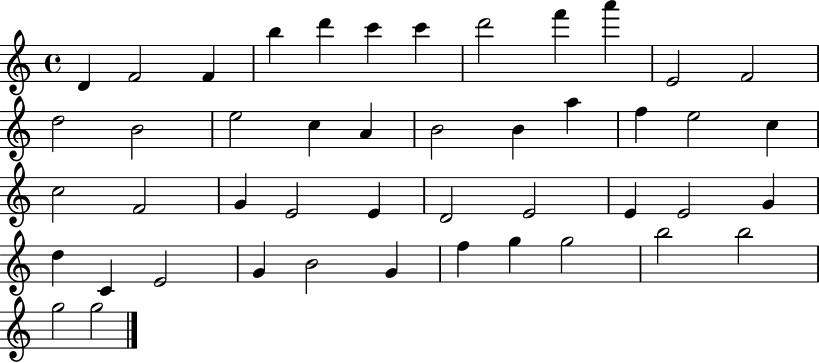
{
  \clef treble
  \time 4/4
  \defaultTimeSignature
  \key c \major
  d'4 f'2 f'4 | b''4 d'''4 c'''4 c'''4 | d'''2 f'''4 a'''4 | e'2 f'2 | \break d''2 b'2 | e''2 c''4 a'4 | b'2 b'4 a''4 | f''4 e''2 c''4 | \break c''2 f'2 | g'4 e'2 e'4 | d'2 e'2 | e'4 e'2 g'4 | \break d''4 c'4 e'2 | g'4 b'2 g'4 | f''4 g''4 g''2 | b''2 b''2 | \break g''2 g''2 | \bar "|."
}